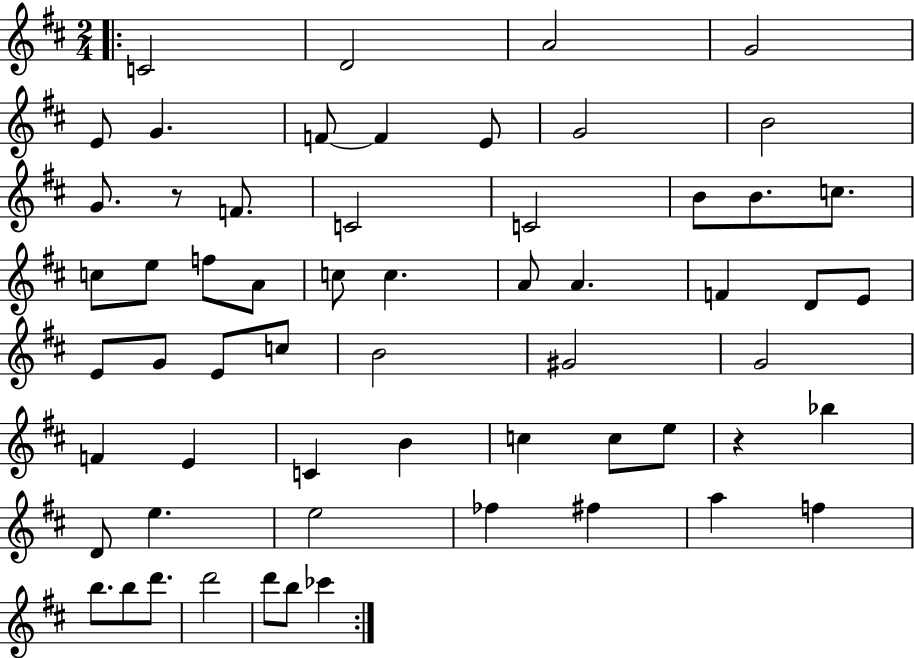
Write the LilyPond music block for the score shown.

{
  \clef treble
  \numericTimeSignature
  \time 2/4
  \key d \major
  \repeat volta 2 { \bar ".|:" c'2 | d'2 | a'2 | g'2 | \break e'8 g'4. | f'8~ f'4 e'8 | g'2 | b'2 | \break g'8. r8 f'8. | c'2 | c'2 | b'8 b'8. c''8. | \break c''8 e''8 f''8 a'8 | c''8 c''4. | a'8 a'4. | f'4 d'8 e'8 | \break e'8 g'8 e'8 c''8 | b'2 | gis'2 | g'2 | \break f'4 e'4 | c'4 b'4 | c''4 c''8 e''8 | r4 bes''4 | \break d'8 e''4. | e''2 | fes''4 fis''4 | a''4 f''4 | \break b''8. b''8 d'''8. | d'''2 | d'''8 b''8 ces'''4 | }
}